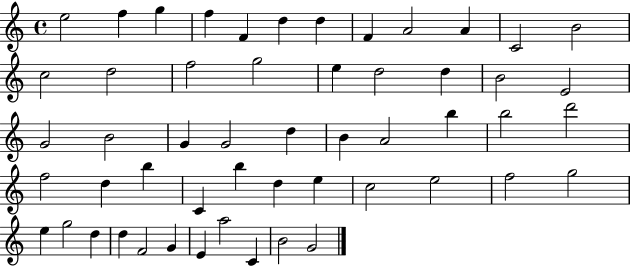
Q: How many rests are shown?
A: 0